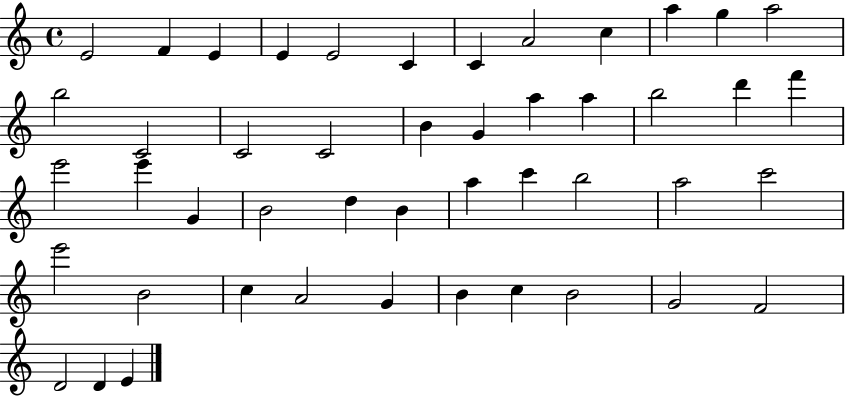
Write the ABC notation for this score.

X:1
T:
M:C
L:1/8
K:C
E4 F2 E2 | E2 E4 C2 | C2 A4 c2 | a2 g2 a4 |
b4 C4 | C4 C4 | B2 G2 a2 a2 | b4 d'2 f'2 |
e'4 e'2 G2 | B4 d2 B2 | a2 c'2 b4 | a4 c'4 |
e'4 B4 | c2 A4 G2 | B2 c2 B4 | G4 F4 |
D4 D2 E2 |]